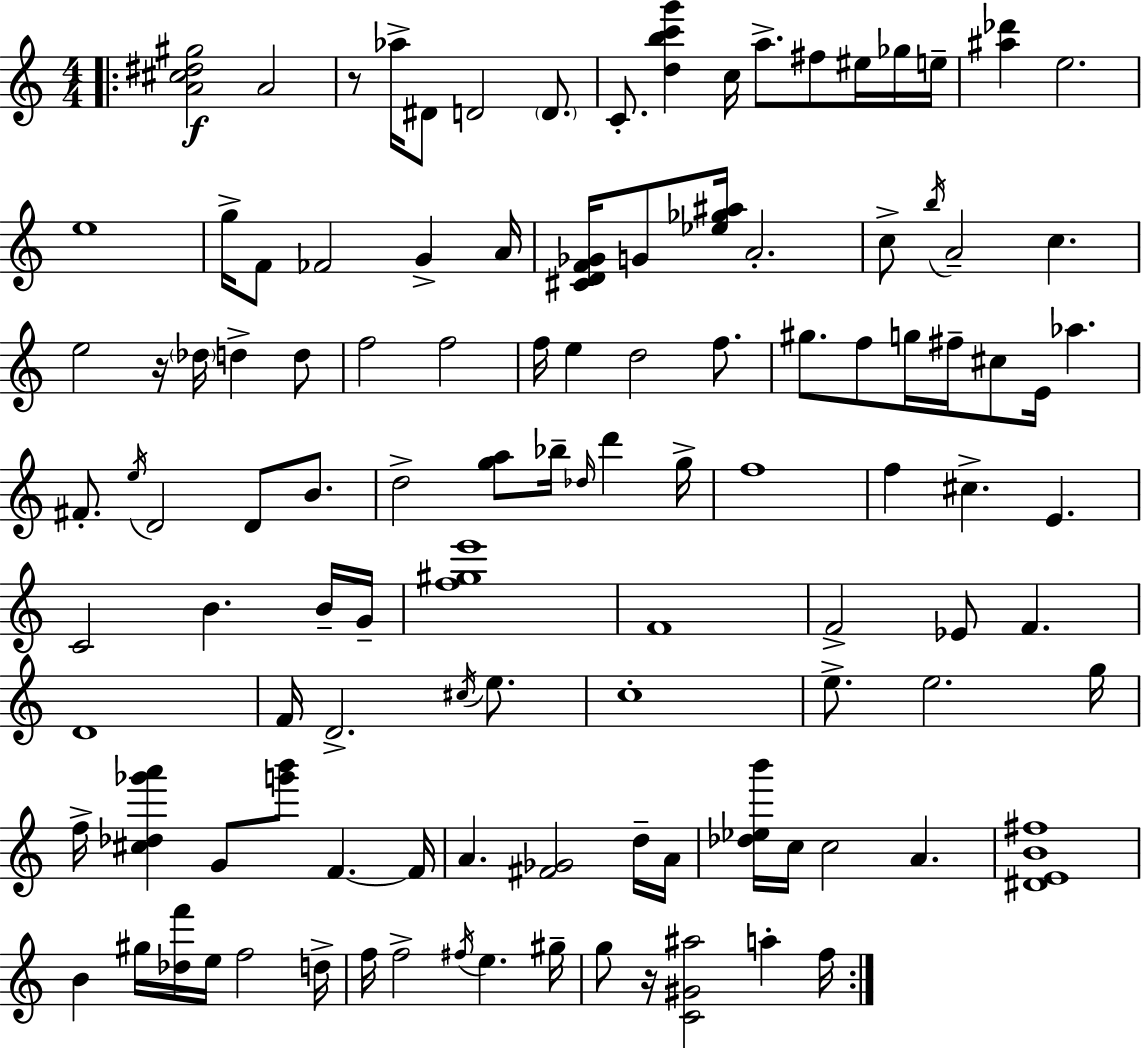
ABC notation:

X:1
T:
M:4/4
L:1/8
K:C
|: !f![A^c^d^g]4 A4 | z !accent!_a/2 ^D =D4 =D3/2 | .C3/2 [dbc'g']2 c/2 !accent!a3/2 ^f ^e/2 _g/2 !tenuto!=e/2 | [^a_d']2 e6 |
e8 | !accent!g/2 F _F4 !accent!G2 A/2 | [^CDF_G]/2 =G [_e_g^a]/2 .=A6 | !accent!c {/b/2} !tenuto!A4 c3 |
e4 z/2 _d/2 !accent!=d2 =d | f4 f4 | f/2 e2 d4 f3/2 | ^g3/2 f =g/2 !tenuto!^f/2 ^c E/2 _a3 |
.^F3/2 {/e/2} D4 D B3/2 | !accent!d4 [ga] !tenuto!_b/2 {_d/2} =d'2 !accent!g/2 | f8 | f2 !accent!^c3 E3 |
C4 B3 !tenuto!B/2 !tenuto!G/2 | [f^ge']8 | F8 | !accent!F4 _E F3 |
D8 | F/2 !accent!D6 {/^c/2} e3/2 | .c8 | !accent!e3/2 e6 g/2 |
!accent!f/2 [^c_d_g'a']2 =G [=g'b'] F3- F/2 | A3 [^F_G]4 !tenuto!d/2 A/2 | [_d_eb']/2 c/2 c4 A3 | [^DEB^f]8 |
B2 ^g/2 [_df']/2 e/2 f4 !accent!=d/2 | f/2 !accent!f4 {/^f/2} e3 !tenuto!^g/2 | g z/2 [C^G^a]4 .=a2 f/2 :|